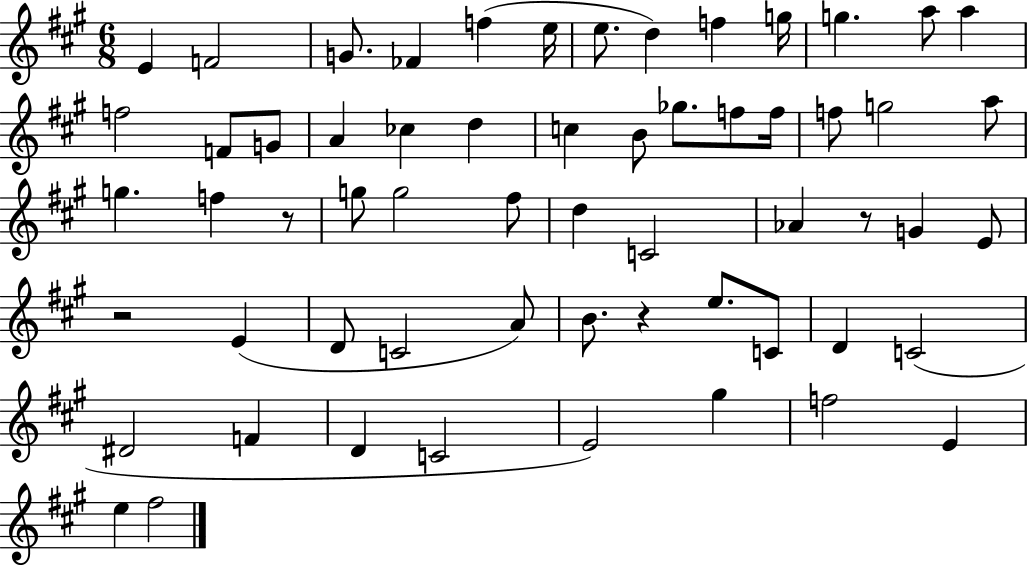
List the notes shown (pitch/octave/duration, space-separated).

E4/q F4/h G4/e. Fb4/q F5/q E5/s E5/e. D5/q F5/q G5/s G5/q. A5/e A5/q F5/h F4/e G4/e A4/q Cb5/q D5/q C5/q B4/e Gb5/e. F5/e F5/s F5/e G5/h A5/e G5/q. F5/q R/e G5/e G5/h F#5/e D5/q C4/h Ab4/q R/e G4/q E4/e R/h E4/q D4/e C4/h A4/e B4/e. R/q E5/e. C4/e D4/q C4/h D#4/h F4/q D4/q C4/h E4/h G#5/q F5/h E4/q E5/q F#5/h